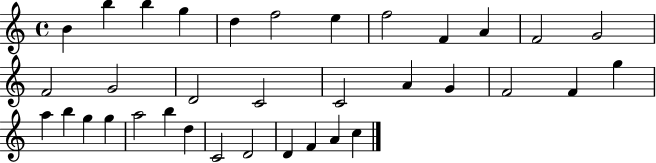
B4/q B5/q B5/q G5/q D5/q F5/h E5/q F5/h F4/q A4/q F4/h G4/h F4/h G4/h D4/h C4/h C4/h A4/q G4/q F4/h F4/q G5/q A5/q B5/q G5/q G5/q A5/h B5/q D5/q C4/h D4/h D4/q F4/q A4/q C5/q